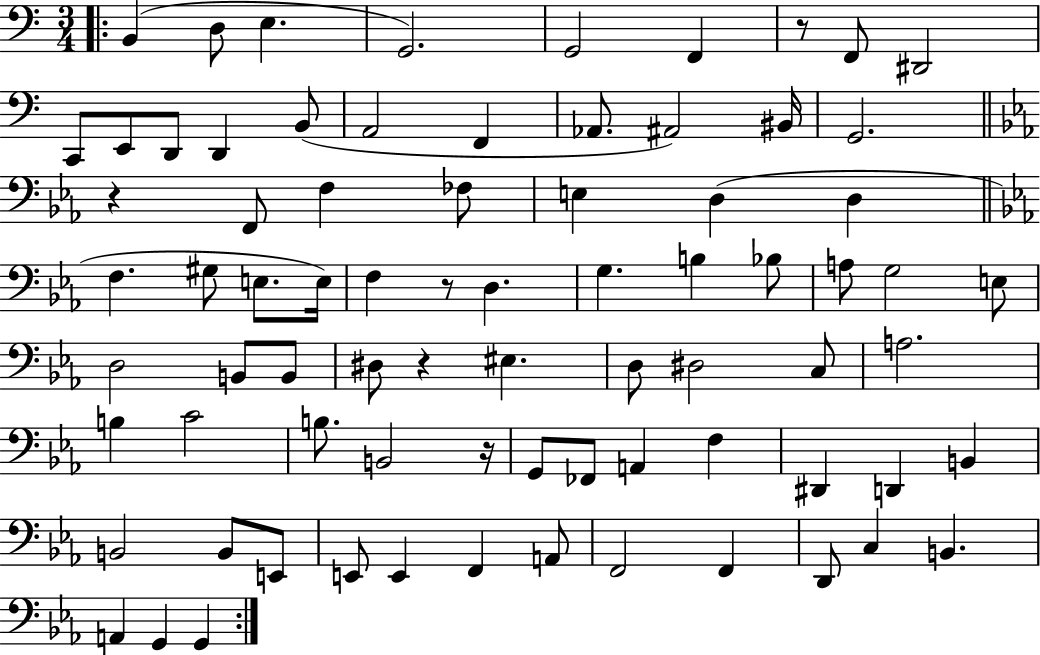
X:1
T:
M:3/4
L:1/8
K:C clef=bass
|: (B,,2 D, E,3 | G,,6) | G,,4 F,,2 | z F,, ^D,,4 |
C,, E,, D,, D,,2 (B,, | A,,4 F,,2 | _A,,3/2 ^A,,4) ^B,,/2 | G,,6 ||
K:Eb clef=bass
z2 F,, F,2 _F, | =E,2 (D,2 D,2 ||
K:Cm clef=bass
F,3 ^G, =E,3/2 =E,/2) | F,2 z D,3 | G,3 =B,2 _B, | =A, G,4 =E, |
D,4 =B,, =B,, | ^D, z2 ^E,3 | D, ^D,4 C, | =A,6 |
=B,2 C4 | =B,3/2 =B,,4 z/2 | G,, _F,, =A,,2 =F,2 | ^D,,2 =D,,2 =B,,2 |
=B,,4 =B,, =E,, | =E,, =E,,2 F,,2 =A,, | F,,4 F,,2 | D,, C,2 =B,,3 |
=A,,2 G,,2 G,,2 :|